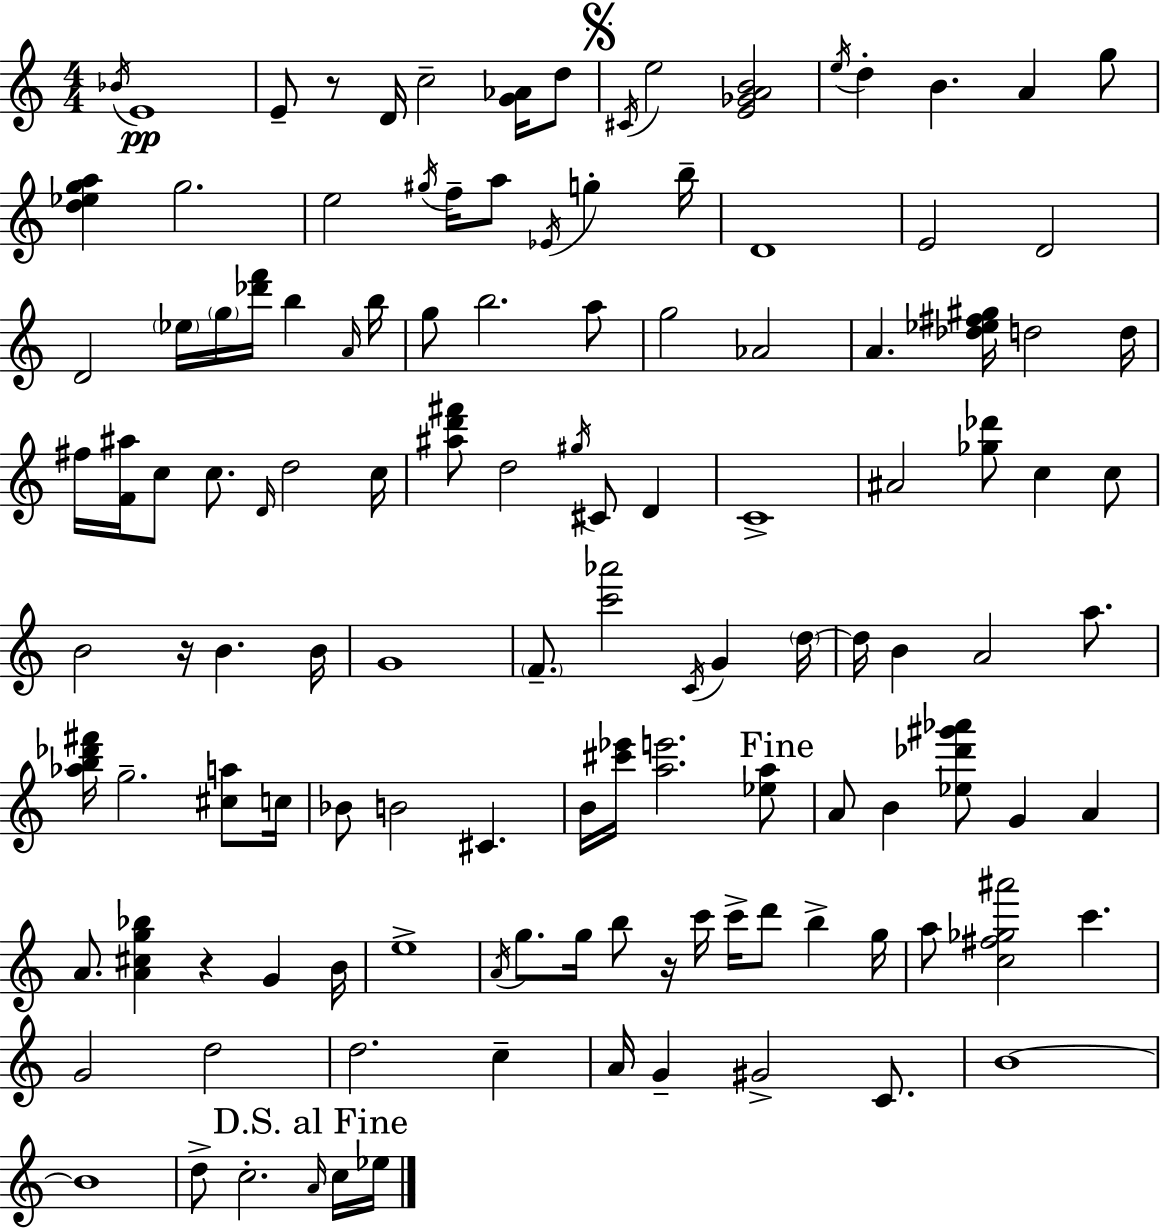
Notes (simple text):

{Bb4/s} E4/w E4/e R/e D4/s C5/h [G4,Ab4]/s D5/e {C#4/s} E5/h [E4,Gb4,A4,B4]/h {E5/s} D5/q B4/q. A4/q G5/e [D5,Eb5,G5,A5]/q G5/h. E5/h {G#5/s} F5/s A5/e {Eb4/s} G5/q B5/s D4/w E4/h D4/h D4/h Eb5/s G5/s [Db6,F6]/s B5/q {A4/s} B5/s G5/e B5/h. A5/e G5/h Ab4/h A4/q. [Db5,Eb5,F#5,G#5]/s D5/h D5/s F#5/s [F4,A#5]/s C5/e C5/e. {D4/s} D5/h C5/s [A#5,D6,F#6]/e D5/h {G#5/s} C#4/e D4/q C4/w A#4/h [Gb5,Db6]/e C5/q C5/e B4/h R/s B4/q. B4/s G4/w F4/e. [C6,Ab6]/h {C4/s} G4/q D5/s D5/s B4/q A4/h A5/e. [Ab5,B5,Db6,F#6]/s G5/h. [C#5,A5]/e C5/s Bb4/e B4/h C#4/q. B4/s [C#6,Eb6]/s [A5,E6]/h. [Eb5,A5]/e A4/e B4/q [Eb5,Db6,G#6,Ab6]/e G4/q A4/q A4/e. [A4,C#5,G5,Bb5]/q R/q G4/q B4/s E5/w {A4/s} G5/e. G5/s B5/e R/s C6/s C6/s D6/e B5/q G5/s A5/e [C5,F#5,Gb5,A#6]/h C6/q. G4/h D5/h D5/h. C5/q A4/s G4/q G#4/h C4/e. B4/w B4/w D5/e C5/h. {A4/s} C5/s Eb5/s